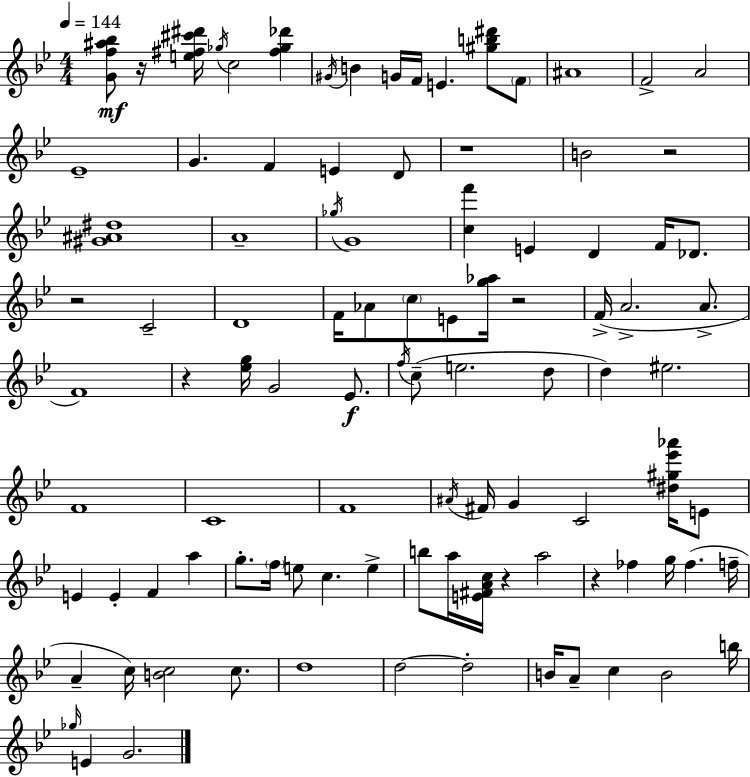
{
  \clef treble
  \numericTimeSignature
  \time 4/4
  \key g \minor
  \tempo 4 = 144
  <g' f'' ais'' bes''>8\mf r16 <e'' fis'' cis''' dis'''>16 \acciaccatura { ges''16 } c''2 <fis'' ges'' des'''>4 | \acciaccatura { gis'16 } b'4 g'16 f'16 e'4. <gis'' b'' dis'''>8 \parenthesize f'8 | ais'1 | f'2-> a'2 | \break ees'1-- | g'4. f'4 e'4 d'8 | r1 | b'2 r2 | \break <gis' ais' dis''>1 | a'1-- | \acciaccatura { ges''16 } g'1 | <c'' f'''>4 e'4 d'4 f'16 des'8. | \break r2 c'2-- | d'1 | f'16 aes'8 \parenthesize c''8 e'8 <g'' aes''>16 r2 | f'16->( a'2.-> a'8.-> | \break f'1) | r4 <ees'' g''>16 g'2 ees'8.\f | \acciaccatura { f''16 } c''8--( e''2. d''8 | d''4) eis''2. | \break f'1 | c'1 | f'1 | \acciaccatura { ais'16 } fis'16 g'4 c'2 <dis'' gis'' ees''' aes'''>16 e'8 | \break e'4 e'4-. f'4 a''4 | g''8.-. \parenthesize f''16 e''8 c''4. e''4-> | b''8 a''16 <e' fis' a' c''>16 r4 a''2 | r4 fes''4 g''16 fes''4.( f''16-- | \break a'4-- c''16) <b' c''>2 c''8. | d''1 | d''2~ d''2-. | b'16 a'8-- c''4 b'2 b''16 | \break \grace { ges''16 } e'4 g'2. | \bar "|."
}